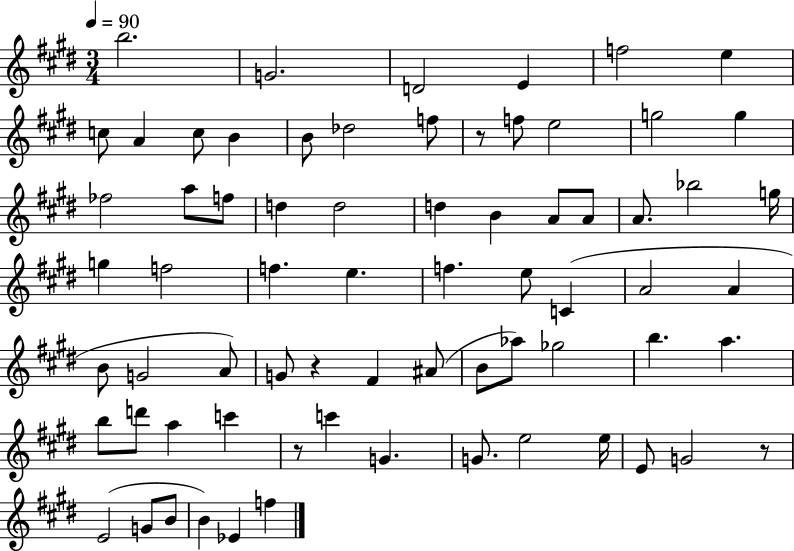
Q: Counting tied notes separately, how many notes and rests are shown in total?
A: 70